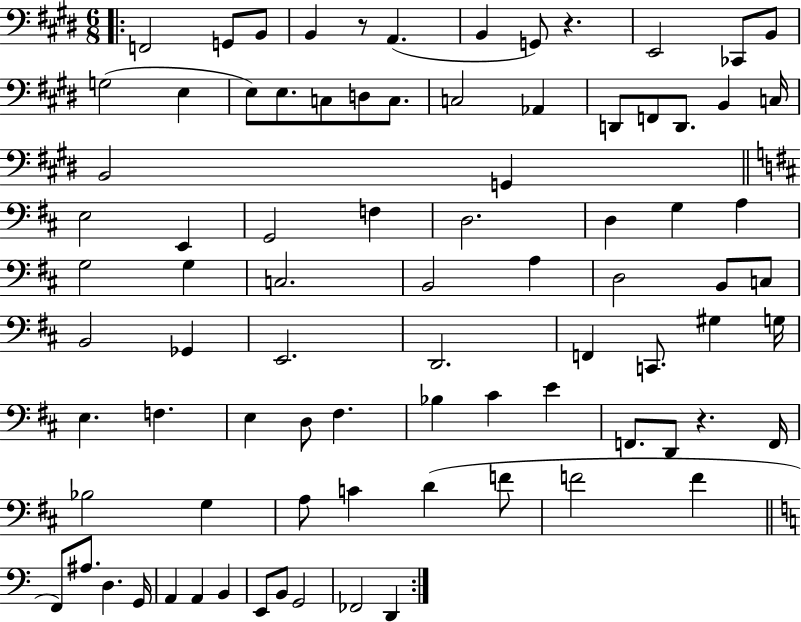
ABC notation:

X:1
T:
M:6/8
L:1/8
K:E clef=bass
|: =F,,4 =G,, B,, | B,,2 z (A,,3 | B,,2 =G,,) z3 | E,,4 _C,, B,, |
(=G,4 E,2 | E,) E,3/2 =C, =D, =C,3/2 | =C,4 _A,,2 | =D,, =F,, =D,,3/2 B,,2 =C,/2 |
B,,4 =G,,2 ||
K:D clef=bass
E,4 E,,2 | G,,4 =F,2 | D,6 | D,2 G,2 A,2 |
G,4 G,2 | =C,6 | B,,4 A,2 | D,4 B,, =C, |
B,,4 _G,,2 | E,,6 | D,,6 | =F,,2 =C,,3/2 ^G,2 =G,/2 |
E,3 =F,3 | E,2 D, F,3 | _B,2 C2 E2 | =F,,3/2 D,, z3 =F,,/2 |
_B,4 G,2 | A, =C2 (D2 =F | =F4 =F2 ||
K:C clef=bass
F,,) ^A,3/2 D,3 G,,/2 | A,,2 A,,2 B,,2 | E,, B,, G,,4 | _F,,4 D,,2 :|